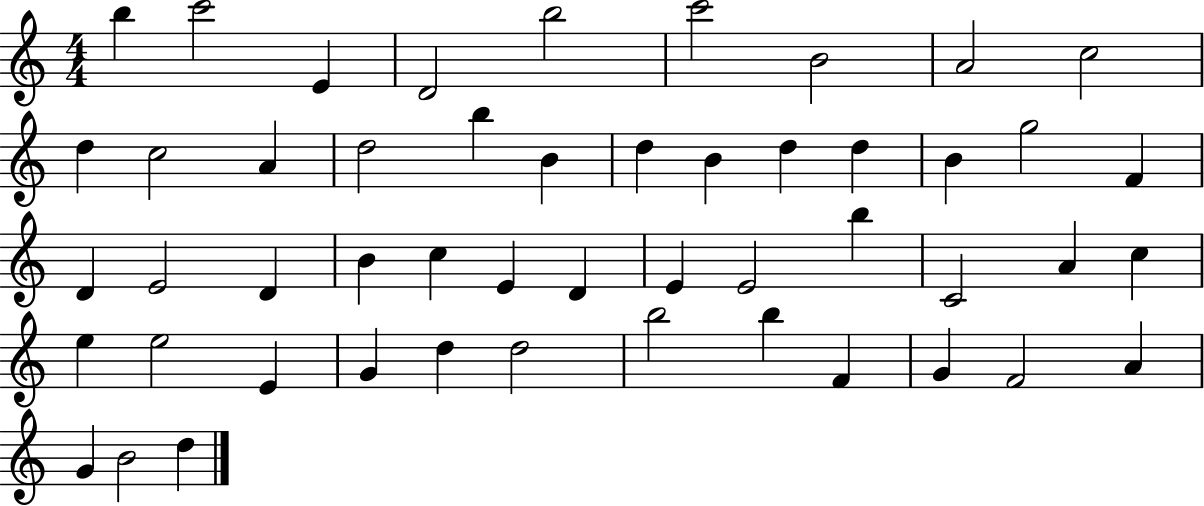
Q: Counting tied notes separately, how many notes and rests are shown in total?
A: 50